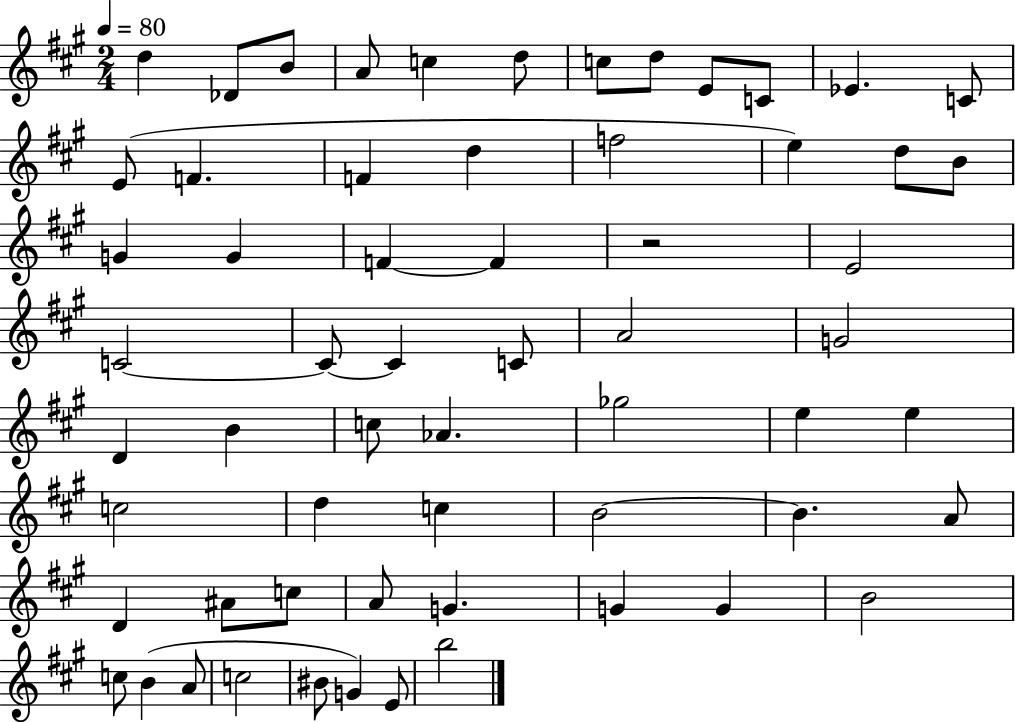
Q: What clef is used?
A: treble